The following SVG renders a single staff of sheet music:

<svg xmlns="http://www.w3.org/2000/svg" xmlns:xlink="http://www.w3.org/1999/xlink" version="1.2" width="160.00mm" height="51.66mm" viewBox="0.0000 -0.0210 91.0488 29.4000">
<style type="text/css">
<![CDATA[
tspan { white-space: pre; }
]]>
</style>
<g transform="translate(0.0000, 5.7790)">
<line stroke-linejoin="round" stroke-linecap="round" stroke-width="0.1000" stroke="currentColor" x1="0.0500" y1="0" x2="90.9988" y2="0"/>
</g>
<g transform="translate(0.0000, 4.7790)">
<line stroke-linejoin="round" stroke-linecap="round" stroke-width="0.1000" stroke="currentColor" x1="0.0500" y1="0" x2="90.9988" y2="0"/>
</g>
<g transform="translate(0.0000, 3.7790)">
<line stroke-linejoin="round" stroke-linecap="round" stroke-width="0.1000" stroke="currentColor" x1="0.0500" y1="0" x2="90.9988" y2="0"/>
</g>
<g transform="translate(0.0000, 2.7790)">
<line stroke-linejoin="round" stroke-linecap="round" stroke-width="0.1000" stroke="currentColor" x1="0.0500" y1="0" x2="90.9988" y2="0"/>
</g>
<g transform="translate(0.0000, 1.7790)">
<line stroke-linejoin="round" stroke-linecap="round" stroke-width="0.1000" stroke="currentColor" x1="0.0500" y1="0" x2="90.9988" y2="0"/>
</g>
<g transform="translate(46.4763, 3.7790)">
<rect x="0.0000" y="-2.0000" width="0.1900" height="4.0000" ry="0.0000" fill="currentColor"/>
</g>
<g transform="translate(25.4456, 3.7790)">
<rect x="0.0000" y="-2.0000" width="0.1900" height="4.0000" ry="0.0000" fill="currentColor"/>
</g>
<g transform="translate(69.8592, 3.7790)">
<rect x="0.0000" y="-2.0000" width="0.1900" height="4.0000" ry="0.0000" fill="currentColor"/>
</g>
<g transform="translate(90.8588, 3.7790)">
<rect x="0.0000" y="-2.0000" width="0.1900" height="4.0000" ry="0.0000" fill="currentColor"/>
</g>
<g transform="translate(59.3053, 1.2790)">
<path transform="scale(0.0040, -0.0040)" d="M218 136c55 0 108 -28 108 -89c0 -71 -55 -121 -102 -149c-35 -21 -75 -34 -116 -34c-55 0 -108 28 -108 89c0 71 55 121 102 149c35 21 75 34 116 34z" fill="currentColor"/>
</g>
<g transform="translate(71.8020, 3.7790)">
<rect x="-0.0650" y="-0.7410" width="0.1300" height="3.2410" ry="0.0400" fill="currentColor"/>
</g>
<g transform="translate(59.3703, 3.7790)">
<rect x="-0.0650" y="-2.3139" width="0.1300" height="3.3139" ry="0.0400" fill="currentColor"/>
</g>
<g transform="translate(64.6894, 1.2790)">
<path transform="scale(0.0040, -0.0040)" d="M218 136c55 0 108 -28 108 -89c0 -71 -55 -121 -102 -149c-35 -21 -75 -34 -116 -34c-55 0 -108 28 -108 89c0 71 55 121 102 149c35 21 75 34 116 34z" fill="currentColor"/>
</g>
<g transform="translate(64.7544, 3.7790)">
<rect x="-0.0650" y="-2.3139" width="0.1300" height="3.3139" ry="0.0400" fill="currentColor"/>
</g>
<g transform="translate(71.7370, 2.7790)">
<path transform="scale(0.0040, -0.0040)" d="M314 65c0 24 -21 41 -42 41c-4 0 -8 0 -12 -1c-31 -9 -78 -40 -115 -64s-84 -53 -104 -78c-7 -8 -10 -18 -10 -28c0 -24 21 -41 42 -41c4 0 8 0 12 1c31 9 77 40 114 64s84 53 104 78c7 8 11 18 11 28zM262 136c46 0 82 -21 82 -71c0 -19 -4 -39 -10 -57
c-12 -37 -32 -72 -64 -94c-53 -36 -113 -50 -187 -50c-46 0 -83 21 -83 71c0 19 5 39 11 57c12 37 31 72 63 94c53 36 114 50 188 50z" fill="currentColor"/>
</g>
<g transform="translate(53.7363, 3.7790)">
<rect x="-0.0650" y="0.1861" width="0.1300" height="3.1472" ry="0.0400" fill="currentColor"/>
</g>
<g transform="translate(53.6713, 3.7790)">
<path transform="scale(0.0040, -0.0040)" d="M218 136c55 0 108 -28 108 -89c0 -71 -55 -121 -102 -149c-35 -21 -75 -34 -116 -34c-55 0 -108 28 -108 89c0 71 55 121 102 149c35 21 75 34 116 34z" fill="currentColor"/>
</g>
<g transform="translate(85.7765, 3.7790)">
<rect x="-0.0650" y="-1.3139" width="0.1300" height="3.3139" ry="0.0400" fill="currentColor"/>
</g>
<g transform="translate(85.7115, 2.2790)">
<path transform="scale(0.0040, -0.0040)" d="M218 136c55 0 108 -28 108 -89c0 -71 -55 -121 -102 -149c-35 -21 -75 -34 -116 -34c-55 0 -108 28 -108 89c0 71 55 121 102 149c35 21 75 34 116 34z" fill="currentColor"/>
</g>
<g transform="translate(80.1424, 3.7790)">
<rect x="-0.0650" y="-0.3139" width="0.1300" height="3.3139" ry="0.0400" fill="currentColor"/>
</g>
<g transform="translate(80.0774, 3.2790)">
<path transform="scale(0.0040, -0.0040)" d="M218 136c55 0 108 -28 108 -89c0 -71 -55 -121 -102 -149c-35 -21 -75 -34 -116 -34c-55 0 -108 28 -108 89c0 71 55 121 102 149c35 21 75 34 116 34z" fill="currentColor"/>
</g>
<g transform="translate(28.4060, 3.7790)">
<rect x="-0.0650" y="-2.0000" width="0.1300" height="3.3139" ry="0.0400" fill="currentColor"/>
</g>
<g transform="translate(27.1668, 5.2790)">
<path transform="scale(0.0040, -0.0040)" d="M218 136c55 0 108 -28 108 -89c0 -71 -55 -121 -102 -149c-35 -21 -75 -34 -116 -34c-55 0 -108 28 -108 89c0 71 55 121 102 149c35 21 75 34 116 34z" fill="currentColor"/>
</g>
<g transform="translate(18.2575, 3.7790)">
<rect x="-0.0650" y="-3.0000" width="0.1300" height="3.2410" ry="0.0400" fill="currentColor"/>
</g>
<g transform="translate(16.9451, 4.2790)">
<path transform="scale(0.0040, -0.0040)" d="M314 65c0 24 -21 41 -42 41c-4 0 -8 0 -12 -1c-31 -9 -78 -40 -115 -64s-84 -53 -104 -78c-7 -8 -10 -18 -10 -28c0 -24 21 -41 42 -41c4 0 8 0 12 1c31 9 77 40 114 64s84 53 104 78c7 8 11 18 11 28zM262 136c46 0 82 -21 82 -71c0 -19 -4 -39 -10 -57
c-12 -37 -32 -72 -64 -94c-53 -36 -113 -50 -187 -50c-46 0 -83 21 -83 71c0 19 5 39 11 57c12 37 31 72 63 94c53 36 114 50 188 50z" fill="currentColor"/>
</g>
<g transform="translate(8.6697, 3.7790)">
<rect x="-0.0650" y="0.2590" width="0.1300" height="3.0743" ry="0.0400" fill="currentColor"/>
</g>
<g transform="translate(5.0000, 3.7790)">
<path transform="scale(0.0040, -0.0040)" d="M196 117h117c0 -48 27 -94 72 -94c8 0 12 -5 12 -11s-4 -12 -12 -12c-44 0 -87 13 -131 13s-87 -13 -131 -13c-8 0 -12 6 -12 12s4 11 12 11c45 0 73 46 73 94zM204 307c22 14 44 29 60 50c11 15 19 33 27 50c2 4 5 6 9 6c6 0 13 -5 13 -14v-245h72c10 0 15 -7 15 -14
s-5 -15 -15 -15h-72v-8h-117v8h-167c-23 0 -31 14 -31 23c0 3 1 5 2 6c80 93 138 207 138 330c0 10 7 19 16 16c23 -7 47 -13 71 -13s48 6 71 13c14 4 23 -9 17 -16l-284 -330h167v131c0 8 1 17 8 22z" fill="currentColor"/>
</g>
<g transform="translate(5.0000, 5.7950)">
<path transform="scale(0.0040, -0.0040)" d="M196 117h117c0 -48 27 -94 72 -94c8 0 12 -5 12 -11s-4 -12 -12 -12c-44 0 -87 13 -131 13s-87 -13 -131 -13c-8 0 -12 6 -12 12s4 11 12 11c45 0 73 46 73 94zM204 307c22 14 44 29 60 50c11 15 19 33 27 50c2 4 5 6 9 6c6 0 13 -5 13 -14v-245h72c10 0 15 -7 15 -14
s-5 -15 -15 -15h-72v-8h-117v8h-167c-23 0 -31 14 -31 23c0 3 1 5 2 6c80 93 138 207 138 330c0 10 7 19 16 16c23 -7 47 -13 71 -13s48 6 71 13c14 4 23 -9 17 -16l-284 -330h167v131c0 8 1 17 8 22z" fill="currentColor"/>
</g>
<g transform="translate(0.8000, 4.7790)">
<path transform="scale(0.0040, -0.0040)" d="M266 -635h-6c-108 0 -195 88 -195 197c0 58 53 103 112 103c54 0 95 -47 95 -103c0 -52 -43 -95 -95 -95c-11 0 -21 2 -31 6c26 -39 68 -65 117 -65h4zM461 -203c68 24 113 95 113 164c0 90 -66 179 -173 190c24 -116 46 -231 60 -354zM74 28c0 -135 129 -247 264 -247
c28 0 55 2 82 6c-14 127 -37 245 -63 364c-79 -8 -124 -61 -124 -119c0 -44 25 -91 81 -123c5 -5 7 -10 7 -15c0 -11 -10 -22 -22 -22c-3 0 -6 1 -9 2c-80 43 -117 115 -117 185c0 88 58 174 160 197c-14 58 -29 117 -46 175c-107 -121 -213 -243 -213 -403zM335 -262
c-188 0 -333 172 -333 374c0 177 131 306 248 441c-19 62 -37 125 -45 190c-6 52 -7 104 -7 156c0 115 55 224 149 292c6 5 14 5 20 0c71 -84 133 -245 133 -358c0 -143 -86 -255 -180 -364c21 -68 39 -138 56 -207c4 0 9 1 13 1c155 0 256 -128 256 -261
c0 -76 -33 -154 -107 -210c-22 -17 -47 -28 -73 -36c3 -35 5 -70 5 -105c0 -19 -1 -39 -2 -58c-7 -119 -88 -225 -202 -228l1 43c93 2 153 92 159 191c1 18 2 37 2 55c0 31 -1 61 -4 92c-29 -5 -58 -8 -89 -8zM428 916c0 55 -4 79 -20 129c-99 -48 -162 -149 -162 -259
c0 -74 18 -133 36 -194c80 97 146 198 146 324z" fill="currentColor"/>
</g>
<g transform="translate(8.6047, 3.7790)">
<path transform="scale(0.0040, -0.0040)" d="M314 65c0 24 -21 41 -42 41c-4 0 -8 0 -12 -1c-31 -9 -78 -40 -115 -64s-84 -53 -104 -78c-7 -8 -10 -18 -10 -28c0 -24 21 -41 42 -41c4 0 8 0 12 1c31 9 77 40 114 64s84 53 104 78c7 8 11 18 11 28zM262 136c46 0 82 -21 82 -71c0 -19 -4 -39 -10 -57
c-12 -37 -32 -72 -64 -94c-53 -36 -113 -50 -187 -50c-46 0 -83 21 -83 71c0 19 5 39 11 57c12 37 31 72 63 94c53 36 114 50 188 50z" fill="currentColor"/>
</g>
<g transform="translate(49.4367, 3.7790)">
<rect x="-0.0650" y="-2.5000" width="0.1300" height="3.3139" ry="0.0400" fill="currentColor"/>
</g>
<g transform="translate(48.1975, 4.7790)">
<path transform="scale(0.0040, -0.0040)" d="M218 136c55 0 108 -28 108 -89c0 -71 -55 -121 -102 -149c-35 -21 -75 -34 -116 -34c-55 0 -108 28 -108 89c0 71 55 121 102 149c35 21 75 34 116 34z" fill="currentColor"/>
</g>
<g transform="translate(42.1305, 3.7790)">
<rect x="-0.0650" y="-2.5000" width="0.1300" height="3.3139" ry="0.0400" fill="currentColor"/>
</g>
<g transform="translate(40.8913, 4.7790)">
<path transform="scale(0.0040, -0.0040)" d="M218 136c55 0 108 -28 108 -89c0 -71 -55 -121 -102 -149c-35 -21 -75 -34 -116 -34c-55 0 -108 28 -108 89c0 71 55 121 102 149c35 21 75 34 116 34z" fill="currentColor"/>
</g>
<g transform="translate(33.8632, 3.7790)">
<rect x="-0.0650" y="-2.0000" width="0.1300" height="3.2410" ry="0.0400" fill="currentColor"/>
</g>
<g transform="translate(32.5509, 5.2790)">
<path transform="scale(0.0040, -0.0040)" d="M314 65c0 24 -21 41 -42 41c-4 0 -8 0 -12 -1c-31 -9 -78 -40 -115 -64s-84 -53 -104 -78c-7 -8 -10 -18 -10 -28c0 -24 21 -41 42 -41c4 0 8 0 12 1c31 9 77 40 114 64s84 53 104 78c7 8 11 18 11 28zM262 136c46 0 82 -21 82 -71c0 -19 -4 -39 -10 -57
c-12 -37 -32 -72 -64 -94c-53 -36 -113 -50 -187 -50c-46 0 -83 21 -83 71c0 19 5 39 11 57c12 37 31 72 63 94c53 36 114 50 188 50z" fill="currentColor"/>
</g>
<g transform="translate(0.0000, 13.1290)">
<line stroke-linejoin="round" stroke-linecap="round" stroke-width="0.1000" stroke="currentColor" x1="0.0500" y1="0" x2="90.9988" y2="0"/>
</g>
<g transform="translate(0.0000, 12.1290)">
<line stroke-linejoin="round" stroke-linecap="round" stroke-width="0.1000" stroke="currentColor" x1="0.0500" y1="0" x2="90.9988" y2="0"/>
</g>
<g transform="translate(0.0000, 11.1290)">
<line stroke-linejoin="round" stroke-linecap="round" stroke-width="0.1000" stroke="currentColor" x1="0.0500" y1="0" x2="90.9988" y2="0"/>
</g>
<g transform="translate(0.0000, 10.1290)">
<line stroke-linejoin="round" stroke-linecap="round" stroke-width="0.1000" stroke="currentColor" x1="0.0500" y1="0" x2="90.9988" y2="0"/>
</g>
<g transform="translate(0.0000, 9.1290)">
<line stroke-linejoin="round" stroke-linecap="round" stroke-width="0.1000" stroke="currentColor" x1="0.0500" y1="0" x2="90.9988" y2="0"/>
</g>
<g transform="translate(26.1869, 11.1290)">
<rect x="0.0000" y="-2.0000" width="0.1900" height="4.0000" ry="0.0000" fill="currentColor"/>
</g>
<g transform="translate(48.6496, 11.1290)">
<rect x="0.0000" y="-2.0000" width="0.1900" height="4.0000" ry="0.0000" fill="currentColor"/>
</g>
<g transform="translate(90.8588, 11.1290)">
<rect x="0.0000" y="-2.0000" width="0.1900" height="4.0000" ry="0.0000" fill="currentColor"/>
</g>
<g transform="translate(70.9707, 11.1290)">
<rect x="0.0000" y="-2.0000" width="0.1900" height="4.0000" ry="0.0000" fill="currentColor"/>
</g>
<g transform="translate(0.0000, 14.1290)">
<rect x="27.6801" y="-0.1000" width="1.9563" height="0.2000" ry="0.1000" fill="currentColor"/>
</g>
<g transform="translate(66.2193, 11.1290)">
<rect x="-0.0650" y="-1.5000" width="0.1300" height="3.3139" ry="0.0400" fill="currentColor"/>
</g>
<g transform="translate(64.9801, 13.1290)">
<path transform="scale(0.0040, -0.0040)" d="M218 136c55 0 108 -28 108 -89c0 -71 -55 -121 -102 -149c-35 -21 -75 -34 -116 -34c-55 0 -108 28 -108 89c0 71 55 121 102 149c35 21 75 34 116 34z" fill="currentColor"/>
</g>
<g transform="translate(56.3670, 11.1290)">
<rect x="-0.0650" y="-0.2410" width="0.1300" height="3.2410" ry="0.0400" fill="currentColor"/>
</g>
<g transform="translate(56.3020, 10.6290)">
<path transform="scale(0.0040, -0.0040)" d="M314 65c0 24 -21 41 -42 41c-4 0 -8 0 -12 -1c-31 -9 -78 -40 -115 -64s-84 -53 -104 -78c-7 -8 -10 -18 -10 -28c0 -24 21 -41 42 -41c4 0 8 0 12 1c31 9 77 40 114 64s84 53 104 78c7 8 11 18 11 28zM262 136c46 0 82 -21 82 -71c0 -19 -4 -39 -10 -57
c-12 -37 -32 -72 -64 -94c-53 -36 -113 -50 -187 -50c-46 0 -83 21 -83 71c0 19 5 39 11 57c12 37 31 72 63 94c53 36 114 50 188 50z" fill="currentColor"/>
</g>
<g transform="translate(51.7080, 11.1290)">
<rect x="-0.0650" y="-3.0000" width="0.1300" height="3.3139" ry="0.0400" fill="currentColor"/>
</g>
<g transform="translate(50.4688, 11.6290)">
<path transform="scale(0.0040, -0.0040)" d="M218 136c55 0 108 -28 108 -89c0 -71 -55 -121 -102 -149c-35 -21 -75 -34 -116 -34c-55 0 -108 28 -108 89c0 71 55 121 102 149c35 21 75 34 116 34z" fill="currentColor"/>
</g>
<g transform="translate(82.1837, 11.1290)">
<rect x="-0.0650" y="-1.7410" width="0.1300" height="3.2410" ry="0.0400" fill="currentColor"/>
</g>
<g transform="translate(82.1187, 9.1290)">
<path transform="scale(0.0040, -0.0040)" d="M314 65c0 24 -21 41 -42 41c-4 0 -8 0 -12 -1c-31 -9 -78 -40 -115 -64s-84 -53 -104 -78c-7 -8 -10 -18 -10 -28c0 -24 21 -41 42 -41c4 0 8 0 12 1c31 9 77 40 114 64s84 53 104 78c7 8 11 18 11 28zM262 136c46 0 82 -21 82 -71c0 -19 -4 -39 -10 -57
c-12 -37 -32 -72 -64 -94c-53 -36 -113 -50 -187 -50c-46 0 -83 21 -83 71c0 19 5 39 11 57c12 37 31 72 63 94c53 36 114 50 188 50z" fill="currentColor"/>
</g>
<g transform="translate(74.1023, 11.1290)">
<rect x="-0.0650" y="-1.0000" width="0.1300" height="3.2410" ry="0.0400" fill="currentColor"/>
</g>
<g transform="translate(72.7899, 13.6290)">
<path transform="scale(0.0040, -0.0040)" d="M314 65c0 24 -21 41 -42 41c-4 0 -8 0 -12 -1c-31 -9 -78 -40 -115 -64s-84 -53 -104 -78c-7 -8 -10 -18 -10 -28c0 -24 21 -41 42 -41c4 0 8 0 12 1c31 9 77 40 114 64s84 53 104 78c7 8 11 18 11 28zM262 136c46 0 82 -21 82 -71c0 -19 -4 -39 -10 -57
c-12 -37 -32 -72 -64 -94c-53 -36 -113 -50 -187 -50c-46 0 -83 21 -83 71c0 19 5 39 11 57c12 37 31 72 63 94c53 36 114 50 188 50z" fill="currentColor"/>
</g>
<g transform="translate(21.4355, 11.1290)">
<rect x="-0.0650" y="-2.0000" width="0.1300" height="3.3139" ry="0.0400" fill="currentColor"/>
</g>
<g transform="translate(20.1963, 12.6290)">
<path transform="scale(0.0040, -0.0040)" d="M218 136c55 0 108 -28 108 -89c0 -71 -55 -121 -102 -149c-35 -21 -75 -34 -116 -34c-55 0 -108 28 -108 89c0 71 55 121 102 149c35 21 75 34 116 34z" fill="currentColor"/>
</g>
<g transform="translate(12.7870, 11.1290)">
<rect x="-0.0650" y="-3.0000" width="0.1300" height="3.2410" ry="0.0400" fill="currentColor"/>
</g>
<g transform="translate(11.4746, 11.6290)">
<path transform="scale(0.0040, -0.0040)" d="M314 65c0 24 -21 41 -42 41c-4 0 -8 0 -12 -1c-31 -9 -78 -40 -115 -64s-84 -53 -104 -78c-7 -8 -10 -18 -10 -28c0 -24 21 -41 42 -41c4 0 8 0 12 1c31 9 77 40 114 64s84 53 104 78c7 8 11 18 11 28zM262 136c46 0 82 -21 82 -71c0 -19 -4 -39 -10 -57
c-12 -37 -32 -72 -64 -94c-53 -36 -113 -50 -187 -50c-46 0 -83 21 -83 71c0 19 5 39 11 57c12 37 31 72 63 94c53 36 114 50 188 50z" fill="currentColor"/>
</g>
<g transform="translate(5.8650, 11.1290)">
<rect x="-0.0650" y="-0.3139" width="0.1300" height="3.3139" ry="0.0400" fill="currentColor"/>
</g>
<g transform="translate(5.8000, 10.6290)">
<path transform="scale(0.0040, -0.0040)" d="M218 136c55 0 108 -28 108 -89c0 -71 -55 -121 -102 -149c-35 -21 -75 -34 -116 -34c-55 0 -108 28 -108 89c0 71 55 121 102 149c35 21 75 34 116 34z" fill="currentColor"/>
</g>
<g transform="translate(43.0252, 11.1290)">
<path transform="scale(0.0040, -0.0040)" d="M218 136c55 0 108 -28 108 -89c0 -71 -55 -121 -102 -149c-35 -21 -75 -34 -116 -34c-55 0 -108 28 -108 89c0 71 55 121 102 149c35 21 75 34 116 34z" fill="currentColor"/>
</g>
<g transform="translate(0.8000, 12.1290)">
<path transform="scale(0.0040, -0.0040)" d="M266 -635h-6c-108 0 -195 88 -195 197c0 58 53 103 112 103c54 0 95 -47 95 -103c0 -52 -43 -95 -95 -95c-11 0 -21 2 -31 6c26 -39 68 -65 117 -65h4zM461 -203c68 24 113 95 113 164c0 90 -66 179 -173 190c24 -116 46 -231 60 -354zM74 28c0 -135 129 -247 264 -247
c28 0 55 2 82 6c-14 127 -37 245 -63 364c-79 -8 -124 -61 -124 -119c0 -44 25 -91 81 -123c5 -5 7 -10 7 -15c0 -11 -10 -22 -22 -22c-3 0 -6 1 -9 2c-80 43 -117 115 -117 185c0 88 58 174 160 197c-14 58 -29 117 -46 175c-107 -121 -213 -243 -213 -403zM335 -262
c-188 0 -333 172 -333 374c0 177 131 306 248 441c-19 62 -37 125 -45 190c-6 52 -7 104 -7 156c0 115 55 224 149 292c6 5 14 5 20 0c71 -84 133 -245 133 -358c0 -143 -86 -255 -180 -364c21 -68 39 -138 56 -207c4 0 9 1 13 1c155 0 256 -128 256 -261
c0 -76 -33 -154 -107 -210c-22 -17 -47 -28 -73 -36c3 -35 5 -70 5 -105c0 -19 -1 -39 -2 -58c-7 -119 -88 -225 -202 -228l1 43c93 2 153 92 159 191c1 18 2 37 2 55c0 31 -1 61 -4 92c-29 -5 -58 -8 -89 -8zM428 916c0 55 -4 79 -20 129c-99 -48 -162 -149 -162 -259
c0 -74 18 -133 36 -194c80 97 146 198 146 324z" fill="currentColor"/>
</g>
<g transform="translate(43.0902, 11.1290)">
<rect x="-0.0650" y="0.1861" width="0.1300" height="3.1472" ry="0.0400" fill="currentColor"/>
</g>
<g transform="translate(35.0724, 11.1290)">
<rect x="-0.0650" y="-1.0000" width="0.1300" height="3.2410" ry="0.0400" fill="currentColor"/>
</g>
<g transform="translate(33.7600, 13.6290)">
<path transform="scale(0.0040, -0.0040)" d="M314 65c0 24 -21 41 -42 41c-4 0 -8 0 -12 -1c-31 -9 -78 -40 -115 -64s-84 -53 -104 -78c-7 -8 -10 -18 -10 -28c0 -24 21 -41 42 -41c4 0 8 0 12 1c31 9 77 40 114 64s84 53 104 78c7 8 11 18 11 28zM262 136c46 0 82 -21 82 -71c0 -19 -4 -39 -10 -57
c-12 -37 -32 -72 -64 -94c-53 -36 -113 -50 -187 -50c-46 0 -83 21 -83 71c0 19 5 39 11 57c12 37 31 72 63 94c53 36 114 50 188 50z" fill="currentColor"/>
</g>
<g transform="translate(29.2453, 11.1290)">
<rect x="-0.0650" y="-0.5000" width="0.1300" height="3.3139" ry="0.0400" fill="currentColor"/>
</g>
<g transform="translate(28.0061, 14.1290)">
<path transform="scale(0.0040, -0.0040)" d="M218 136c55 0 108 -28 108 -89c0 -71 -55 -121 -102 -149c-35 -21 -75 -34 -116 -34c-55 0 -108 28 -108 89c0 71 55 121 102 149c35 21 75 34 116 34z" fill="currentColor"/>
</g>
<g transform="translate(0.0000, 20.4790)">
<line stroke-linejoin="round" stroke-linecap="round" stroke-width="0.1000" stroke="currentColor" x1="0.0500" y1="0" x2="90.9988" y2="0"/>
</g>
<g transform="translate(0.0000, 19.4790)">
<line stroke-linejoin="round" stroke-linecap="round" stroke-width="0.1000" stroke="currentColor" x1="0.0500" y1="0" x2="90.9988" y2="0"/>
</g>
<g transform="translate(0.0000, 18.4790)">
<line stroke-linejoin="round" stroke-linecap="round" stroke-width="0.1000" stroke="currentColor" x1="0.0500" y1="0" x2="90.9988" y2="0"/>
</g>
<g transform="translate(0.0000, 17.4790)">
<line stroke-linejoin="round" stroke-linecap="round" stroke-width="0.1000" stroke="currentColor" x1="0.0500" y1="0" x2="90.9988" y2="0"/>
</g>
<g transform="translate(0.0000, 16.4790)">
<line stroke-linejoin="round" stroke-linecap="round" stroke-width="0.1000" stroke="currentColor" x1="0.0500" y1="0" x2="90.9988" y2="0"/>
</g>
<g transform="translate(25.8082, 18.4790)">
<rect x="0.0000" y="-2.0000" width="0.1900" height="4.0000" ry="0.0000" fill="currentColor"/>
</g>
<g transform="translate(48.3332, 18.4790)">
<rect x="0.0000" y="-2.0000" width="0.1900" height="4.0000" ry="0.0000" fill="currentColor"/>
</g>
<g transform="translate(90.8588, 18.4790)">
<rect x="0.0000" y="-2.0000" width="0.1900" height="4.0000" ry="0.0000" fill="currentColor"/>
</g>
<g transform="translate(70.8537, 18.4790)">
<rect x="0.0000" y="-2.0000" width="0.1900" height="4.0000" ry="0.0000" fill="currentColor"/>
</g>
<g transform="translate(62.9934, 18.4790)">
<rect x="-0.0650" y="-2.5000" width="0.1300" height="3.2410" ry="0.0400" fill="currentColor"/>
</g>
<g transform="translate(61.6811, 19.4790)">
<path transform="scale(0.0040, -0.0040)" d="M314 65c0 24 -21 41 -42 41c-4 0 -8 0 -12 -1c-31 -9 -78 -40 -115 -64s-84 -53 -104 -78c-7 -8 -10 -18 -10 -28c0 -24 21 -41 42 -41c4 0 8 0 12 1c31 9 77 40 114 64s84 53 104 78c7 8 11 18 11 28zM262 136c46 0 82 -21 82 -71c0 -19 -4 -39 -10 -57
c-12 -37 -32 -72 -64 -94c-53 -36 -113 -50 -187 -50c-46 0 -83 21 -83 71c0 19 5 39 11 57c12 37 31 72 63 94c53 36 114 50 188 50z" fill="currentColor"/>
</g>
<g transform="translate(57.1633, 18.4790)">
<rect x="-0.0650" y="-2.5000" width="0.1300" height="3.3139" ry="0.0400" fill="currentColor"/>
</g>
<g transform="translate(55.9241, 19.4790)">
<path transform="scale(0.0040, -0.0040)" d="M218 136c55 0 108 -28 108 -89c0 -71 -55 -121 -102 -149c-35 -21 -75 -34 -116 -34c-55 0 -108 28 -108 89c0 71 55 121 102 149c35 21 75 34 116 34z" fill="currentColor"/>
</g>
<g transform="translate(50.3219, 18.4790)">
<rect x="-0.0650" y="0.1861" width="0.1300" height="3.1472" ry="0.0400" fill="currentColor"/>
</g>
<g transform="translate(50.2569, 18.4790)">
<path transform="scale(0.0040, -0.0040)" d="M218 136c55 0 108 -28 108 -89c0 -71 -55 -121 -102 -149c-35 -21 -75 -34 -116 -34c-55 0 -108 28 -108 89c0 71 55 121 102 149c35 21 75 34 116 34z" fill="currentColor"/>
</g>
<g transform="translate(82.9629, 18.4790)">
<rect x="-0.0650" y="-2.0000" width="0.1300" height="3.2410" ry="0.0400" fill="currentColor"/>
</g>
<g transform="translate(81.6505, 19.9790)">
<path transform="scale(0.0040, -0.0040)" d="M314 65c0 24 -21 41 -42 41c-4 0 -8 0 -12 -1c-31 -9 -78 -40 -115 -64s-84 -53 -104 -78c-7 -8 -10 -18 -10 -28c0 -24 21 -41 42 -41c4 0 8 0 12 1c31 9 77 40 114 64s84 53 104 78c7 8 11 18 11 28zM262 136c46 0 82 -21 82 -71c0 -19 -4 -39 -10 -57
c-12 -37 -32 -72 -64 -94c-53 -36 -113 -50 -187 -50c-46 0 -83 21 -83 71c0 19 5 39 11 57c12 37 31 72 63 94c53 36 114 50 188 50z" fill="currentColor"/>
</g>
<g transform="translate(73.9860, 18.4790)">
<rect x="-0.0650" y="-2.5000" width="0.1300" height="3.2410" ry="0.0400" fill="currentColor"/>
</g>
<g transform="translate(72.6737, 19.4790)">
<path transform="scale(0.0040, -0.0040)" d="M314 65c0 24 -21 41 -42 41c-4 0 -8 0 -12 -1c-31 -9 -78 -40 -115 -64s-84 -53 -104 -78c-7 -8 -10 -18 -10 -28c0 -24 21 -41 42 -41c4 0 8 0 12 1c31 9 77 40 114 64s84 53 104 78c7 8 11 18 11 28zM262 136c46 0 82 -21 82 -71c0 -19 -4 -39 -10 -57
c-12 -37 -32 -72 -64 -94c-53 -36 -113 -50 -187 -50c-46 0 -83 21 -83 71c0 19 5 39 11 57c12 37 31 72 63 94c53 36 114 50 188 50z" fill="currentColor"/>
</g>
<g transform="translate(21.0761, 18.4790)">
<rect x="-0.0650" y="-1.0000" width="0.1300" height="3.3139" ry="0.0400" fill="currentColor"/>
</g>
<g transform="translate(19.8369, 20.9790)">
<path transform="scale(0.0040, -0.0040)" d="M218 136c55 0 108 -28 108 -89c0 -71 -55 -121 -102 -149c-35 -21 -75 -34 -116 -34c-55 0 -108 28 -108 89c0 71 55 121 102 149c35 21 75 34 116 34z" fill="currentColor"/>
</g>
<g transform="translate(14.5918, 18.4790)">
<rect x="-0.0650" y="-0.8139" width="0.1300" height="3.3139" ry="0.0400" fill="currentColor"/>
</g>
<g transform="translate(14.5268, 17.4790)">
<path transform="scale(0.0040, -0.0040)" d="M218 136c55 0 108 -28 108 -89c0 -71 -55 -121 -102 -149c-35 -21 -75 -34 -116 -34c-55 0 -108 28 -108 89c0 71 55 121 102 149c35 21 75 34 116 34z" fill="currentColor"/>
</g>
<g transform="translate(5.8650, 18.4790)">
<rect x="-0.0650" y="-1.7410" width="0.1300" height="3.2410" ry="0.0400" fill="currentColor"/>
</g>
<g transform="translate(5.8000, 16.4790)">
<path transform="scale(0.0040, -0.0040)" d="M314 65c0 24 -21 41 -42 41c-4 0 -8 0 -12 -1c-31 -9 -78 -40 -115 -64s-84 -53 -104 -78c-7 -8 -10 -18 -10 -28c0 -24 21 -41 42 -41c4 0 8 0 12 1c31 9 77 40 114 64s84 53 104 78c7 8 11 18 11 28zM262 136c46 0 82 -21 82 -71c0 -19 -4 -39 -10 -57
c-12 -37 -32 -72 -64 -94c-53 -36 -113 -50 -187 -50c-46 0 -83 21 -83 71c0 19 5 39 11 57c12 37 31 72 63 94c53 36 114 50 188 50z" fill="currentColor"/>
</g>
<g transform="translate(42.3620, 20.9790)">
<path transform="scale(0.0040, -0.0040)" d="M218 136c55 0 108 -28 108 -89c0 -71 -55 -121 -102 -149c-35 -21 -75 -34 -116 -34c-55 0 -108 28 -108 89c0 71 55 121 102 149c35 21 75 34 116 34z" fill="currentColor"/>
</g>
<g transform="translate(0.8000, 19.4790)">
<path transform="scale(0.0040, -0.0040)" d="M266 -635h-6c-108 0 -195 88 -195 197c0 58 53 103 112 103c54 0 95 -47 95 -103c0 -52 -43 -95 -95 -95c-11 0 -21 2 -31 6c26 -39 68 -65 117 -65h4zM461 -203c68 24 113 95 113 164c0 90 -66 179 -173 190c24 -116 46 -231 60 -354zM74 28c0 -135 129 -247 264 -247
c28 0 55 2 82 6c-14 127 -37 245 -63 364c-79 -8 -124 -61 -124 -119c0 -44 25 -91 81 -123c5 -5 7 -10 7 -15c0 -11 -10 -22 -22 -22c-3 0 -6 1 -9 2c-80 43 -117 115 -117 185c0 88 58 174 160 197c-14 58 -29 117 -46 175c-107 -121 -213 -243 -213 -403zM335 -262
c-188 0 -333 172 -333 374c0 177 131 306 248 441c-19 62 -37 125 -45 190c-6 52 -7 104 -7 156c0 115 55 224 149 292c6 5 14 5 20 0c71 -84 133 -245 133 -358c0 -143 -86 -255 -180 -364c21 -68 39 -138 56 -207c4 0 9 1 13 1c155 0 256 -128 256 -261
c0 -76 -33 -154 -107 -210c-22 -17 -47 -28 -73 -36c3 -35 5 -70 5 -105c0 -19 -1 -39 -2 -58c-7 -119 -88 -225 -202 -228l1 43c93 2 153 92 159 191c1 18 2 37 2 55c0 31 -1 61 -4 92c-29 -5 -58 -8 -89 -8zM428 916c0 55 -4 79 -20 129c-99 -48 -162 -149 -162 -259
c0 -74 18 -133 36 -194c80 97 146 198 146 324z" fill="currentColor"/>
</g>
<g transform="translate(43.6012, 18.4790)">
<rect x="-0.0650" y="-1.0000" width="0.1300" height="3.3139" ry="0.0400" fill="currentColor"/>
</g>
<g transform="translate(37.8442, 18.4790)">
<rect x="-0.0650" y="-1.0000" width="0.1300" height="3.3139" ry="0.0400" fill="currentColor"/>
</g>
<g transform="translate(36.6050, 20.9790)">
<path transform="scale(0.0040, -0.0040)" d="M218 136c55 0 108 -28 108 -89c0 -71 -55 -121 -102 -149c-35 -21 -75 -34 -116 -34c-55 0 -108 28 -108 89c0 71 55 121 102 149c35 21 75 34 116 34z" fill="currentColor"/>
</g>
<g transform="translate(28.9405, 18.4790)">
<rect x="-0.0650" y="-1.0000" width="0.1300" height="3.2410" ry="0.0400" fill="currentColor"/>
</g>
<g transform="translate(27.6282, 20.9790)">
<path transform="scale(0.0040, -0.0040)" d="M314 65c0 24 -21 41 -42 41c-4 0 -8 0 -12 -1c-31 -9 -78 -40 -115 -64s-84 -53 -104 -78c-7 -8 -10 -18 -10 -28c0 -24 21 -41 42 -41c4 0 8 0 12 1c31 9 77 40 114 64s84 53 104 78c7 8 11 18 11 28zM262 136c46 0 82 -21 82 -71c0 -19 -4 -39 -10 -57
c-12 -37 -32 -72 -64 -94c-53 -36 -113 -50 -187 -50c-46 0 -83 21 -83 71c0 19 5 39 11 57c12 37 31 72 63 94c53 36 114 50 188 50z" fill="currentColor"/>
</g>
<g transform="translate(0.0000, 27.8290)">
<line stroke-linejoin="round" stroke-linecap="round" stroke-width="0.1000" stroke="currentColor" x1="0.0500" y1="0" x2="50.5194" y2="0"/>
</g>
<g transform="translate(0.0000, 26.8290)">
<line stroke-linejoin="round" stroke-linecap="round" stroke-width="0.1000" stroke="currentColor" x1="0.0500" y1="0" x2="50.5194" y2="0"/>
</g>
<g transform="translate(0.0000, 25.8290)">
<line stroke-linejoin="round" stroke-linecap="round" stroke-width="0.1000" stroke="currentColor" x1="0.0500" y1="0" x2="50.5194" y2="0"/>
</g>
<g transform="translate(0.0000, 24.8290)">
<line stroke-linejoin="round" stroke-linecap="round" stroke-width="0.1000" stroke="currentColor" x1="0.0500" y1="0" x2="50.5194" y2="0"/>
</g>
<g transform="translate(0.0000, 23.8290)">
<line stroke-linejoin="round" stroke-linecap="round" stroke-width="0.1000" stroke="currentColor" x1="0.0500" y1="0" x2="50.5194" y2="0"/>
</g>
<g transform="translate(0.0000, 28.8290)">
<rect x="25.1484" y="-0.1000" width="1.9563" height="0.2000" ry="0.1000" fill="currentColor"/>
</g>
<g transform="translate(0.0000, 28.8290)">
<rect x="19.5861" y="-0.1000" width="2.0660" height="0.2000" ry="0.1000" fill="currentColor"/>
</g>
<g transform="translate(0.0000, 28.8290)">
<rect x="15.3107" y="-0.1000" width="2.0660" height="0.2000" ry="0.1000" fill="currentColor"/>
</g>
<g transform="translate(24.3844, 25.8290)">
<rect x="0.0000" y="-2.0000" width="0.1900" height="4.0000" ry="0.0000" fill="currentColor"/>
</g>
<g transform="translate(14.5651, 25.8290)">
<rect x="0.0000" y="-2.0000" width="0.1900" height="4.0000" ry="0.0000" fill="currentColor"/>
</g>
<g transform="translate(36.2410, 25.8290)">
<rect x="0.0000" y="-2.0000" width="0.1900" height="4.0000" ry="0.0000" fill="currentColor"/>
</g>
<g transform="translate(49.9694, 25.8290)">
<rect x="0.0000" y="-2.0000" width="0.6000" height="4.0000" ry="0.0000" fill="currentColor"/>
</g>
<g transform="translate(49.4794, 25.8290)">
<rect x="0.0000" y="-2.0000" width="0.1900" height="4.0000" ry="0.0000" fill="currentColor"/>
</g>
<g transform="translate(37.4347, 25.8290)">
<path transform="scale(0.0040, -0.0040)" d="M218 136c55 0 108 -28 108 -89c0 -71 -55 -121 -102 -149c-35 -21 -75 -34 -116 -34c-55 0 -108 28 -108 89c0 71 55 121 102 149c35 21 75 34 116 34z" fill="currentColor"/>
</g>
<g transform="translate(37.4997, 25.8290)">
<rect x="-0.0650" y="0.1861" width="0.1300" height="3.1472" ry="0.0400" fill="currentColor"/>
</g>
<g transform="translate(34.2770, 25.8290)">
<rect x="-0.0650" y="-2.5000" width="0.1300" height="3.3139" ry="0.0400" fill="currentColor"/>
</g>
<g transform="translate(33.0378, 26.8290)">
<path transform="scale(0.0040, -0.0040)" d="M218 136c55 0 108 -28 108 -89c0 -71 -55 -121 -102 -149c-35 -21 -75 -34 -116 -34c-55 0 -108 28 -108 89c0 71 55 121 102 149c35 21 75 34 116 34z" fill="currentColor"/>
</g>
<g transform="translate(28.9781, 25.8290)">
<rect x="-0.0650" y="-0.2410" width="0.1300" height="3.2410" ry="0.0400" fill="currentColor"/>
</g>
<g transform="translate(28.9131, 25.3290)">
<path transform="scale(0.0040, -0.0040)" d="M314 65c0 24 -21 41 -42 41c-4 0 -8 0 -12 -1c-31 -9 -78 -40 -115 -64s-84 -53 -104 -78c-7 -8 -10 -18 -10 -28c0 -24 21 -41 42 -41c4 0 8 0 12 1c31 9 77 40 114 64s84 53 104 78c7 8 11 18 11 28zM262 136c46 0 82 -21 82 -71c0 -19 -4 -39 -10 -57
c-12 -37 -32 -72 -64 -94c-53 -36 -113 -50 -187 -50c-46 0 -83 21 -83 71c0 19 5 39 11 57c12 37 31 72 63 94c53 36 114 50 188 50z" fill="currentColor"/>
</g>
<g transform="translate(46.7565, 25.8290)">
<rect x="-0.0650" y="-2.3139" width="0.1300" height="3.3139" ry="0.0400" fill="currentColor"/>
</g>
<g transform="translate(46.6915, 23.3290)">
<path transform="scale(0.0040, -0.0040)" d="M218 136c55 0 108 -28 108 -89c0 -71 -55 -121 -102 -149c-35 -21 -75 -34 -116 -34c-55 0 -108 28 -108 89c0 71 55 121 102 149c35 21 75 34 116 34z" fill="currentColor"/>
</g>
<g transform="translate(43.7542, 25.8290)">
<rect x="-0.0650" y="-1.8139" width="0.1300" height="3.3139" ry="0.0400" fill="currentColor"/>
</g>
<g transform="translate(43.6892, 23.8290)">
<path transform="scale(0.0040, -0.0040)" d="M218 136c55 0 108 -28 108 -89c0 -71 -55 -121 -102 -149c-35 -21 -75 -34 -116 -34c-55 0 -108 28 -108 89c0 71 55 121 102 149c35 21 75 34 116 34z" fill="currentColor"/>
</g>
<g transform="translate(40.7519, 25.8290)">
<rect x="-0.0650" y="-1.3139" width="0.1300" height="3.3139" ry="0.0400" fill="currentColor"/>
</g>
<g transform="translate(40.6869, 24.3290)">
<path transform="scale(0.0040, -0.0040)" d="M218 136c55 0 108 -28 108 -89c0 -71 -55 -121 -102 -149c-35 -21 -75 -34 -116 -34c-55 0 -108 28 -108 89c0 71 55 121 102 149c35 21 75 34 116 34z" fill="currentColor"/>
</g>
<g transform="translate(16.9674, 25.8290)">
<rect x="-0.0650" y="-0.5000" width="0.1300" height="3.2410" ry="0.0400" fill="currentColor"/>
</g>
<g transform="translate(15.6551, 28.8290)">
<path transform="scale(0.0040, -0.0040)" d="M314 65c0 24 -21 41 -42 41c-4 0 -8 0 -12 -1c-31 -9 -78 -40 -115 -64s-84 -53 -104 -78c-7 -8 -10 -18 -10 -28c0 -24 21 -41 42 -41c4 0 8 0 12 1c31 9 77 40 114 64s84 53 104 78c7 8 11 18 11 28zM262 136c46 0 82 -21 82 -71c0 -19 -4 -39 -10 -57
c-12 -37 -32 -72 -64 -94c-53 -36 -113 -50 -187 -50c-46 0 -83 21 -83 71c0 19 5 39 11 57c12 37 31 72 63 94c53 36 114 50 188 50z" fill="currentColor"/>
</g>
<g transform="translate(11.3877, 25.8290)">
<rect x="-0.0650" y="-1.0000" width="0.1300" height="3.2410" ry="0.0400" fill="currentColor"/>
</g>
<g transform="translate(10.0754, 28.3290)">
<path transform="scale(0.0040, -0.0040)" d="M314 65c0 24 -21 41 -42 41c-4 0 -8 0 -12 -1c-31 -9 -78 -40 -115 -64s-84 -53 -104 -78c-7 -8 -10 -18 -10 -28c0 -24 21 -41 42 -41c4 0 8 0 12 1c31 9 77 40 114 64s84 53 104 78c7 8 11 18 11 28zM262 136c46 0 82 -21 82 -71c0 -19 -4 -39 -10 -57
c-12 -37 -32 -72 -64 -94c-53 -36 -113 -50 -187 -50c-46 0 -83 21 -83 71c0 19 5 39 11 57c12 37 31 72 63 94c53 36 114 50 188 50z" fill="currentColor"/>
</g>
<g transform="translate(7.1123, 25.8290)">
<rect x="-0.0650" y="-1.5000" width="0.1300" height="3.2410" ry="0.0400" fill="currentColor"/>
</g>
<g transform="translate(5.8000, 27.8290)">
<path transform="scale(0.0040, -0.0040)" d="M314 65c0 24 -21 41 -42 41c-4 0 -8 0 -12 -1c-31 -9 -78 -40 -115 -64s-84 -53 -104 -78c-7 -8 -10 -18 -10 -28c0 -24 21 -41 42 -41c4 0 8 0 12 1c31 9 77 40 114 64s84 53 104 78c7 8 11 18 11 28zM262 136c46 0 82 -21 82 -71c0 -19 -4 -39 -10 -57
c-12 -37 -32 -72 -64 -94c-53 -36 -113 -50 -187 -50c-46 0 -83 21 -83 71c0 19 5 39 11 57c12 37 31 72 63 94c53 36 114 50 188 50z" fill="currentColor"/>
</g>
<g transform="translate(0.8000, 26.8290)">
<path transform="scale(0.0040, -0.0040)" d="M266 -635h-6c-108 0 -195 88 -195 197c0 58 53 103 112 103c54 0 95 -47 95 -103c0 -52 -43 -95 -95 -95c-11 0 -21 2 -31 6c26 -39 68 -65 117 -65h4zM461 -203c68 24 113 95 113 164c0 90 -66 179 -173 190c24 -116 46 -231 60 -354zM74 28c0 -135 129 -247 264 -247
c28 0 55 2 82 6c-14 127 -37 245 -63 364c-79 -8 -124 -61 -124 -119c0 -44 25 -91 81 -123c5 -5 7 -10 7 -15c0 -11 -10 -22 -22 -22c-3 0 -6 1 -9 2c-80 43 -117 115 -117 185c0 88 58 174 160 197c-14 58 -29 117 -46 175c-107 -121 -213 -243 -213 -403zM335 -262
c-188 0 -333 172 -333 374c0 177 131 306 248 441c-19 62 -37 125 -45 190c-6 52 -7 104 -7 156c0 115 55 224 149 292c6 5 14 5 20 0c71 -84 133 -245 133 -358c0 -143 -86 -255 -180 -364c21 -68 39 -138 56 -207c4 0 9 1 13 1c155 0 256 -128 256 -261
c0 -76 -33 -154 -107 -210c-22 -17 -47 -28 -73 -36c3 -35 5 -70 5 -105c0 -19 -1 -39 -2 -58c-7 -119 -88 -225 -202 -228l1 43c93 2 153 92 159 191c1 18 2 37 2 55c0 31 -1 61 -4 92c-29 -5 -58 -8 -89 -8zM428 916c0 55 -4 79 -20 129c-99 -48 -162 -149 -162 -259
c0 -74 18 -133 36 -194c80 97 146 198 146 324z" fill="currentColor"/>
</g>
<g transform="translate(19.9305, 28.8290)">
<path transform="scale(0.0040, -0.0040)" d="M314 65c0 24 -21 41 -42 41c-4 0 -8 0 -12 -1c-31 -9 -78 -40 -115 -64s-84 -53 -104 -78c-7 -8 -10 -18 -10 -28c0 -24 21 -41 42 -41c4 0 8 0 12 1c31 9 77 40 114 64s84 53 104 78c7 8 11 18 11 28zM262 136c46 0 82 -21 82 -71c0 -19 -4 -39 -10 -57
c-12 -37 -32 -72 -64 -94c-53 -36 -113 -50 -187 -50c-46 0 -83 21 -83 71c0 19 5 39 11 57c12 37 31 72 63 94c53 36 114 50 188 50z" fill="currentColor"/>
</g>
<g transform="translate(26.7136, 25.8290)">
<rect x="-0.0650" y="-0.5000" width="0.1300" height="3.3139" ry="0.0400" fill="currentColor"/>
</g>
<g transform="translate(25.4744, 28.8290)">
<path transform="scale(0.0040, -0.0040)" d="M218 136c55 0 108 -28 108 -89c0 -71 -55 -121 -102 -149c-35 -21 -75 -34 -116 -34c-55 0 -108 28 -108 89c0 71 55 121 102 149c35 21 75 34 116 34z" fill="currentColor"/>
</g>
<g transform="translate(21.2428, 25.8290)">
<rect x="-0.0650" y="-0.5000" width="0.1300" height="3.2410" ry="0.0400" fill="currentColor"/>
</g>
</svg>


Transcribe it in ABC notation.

X:1
T:
M:4/4
L:1/8
K:C
B4 A4 | F2 F4 G2 | G2 B2 g2 g2 | d4 c2 e2 |
c2 A4 F2 | C2 D4 B2 | A2 c4 E2 | D4 f4 |
f4 d2 D2 | D4 D2 D2 | B2 G2 G4 | G4 F4 |
E4 D4 | C4 C4 | C2 c4 G2 | B2 e2 f2 g2 |]